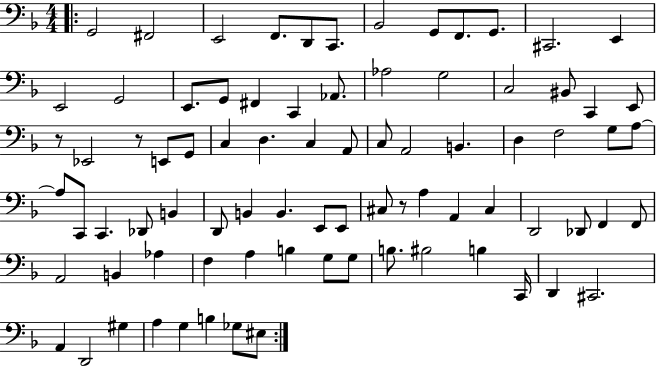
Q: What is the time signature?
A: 4/4